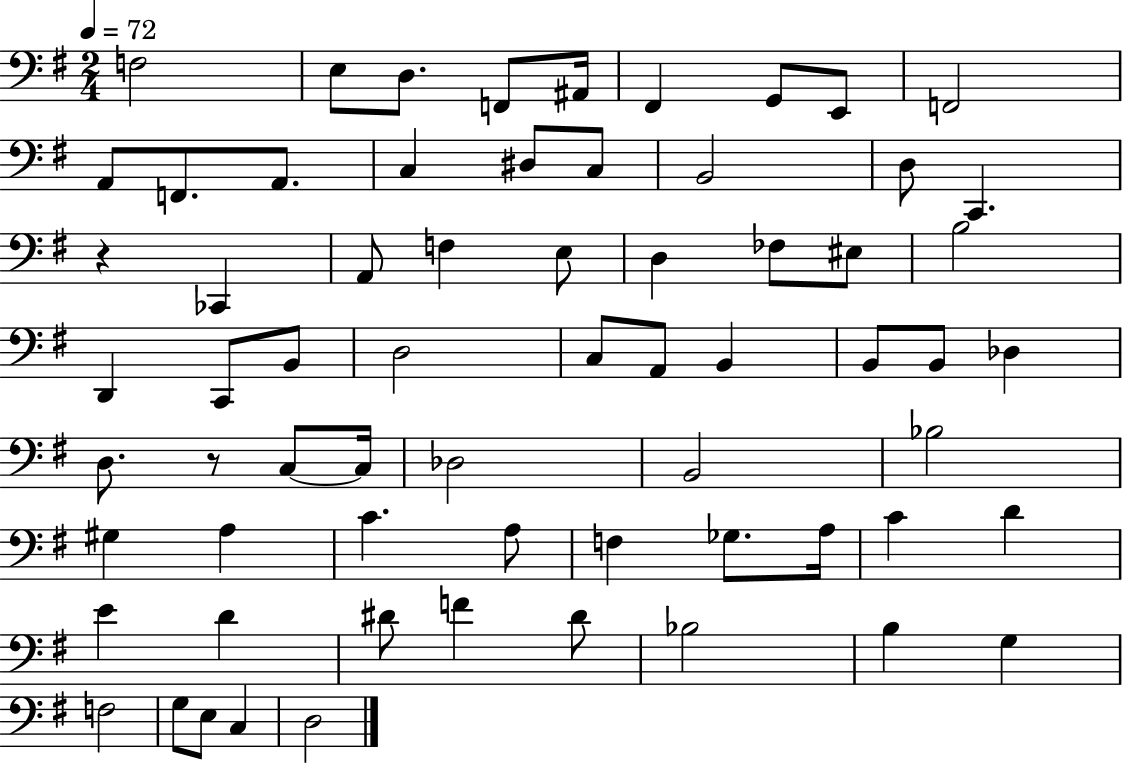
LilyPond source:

{
  \clef bass
  \numericTimeSignature
  \time 2/4
  \key g \major
  \tempo 4 = 72
  f2 | e8 d8. f,8 ais,16 | fis,4 g,8 e,8 | f,2 | \break a,8 f,8. a,8. | c4 dis8 c8 | b,2 | d8 c,4. | \break r4 ces,4 | a,8 f4 e8 | d4 fes8 eis8 | b2 | \break d,4 c,8 b,8 | d2 | c8 a,8 b,4 | b,8 b,8 des4 | \break d8. r8 c8~ c16 | des2 | b,2 | bes2 | \break gis4 a4 | c'4. a8 | f4 ges8. a16 | c'4 d'4 | \break e'4 d'4 | dis'8 f'4 dis'8 | bes2 | b4 g4 | \break f2 | g8 e8 c4 | d2 | \bar "|."
}